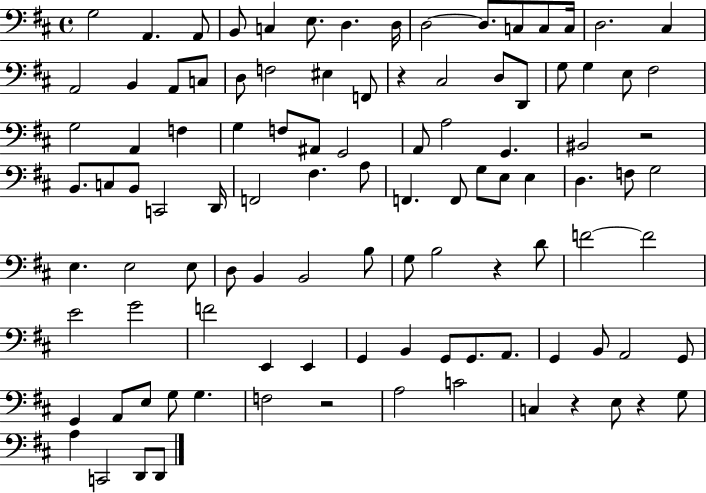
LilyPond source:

{
  \clef bass
  \time 4/4
  \defaultTimeSignature
  \key d \major
  g2 a,4. a,8 | b,8 c4 e8. d4. d16 | d2~ d8. c8 c8 c16 | d2. cis4 | \break a,2 b,4 a,8 c8 | d8 f2 eis4 f,8 | r4 cis2 d8 d,8 | g8 g4 e8 fis2 | \break g2 a,4 f4 | g4 f8 ais,8 g,2 | a,8 a2 g,4. | bis,2 r2 | \break b,8. c8 b,8 c,2 d,16 | f,2 fis4. a8 | f,4. f,8 g8 e8 e4 | d4. f8 g2 | \break e4. e2 e8 | d8 b,4 b,2 b8 | g8 b2 r4 d'8 | f'2~ f'2 | \break e'2 g'2 | f'2 e,4 e,4 | g,4 b,4 g,8 g,8. a,8. | g,4 b,8 a,2 g,8 | \break g,4 a,8 e8 g8 g4. | f2 r2 | a2 c'2 | c4 r4 e8 r4 g8 | \break a4 c,2 d,8 d,8 | \bar "|."
}